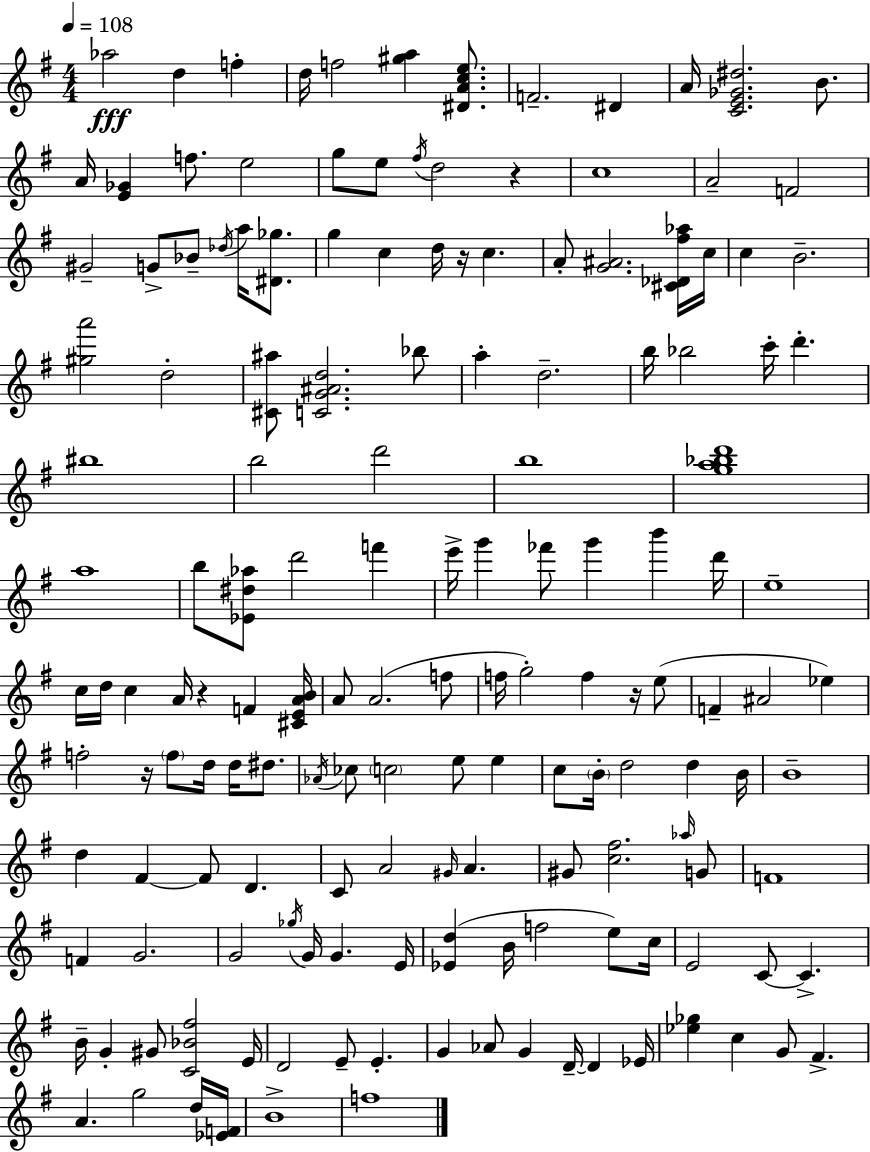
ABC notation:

X:1
T:
M:4/4
L:1/8
Q:1/4=108
K:Em
!fff!_a4 d2 .=f2 | d/2 =f4 [^ga]2 [^DAce]3/2 | !tenuto!=F6 ^D2 | A/2 [CE_G^d]6 B3/2 |
A/2 [E_G]2 =f3/2 e4 | g e {/f/2} d4 z2 | c8 | !tenuto!A4 =F4 |
!tenuto!^G4 !accent!=G !tenuto!_B {/_d/2} a/2 [^D_g]3/2 | g2 c2 d/2 z/2 c3 | .A [G^A]6 [^C_Df_a]/2 =c/2 | c2 !tenuto!B6 |
[^ga']4 .d4 | [^C^a] [=CG^Ad]6 _b | .a2 !tenuto!d6 | b/2 _b4 .c'/2 .d'3 |
^b8 | b4 d'4 | b8 | [ga_bd']8 |
a8 | b [_E^d_a] =d'4 =f'2 | !accent!e'/2 g'2 _f' g'2 b'2 d'/2 | !tenuto!e8 |
c/2 d/2 c2 A/2 z2 =F2 [^CEAB]/2 | A (A6 =f | =f/2 .g4) =f2 z/2 (e | !tenuto!=F2 ^A4 _e2) |
.=f4 z/2 =f d/2 d/2 ^d3/2 | {/_A/2} _c =c4 e e2 | c .B/2 d4 d2 B/2 | !tenuto!B8 |
d2 F2- F D3 | C A4 {^G/2} A3 | ^G [cf]6 {_a/2} =G | =F8 |
=F2 G6 | G4 {/_g/2} =G/2 =G3 E/2 | ([_Ed]2 B/2 =f4 =e) c/2 | E4 C- !accent!C3 |
!tenuto!B/2 .G2 ^G [C_Bf]4 E/2 | D4 !tenuto!E .E3 | G2 _A G2 !tenuto!D/2- D2 _E/2 | [_e_g]2 c2 =G !accent!F3 |
A3 g4 d/2 [_E=F]/2 | !accent!B8 | =f8 |]